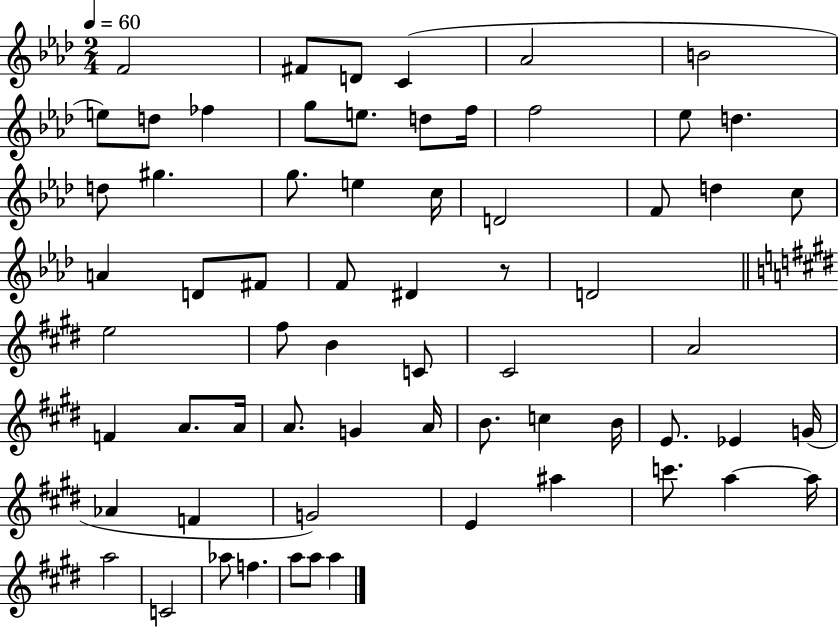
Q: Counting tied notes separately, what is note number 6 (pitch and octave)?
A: B4